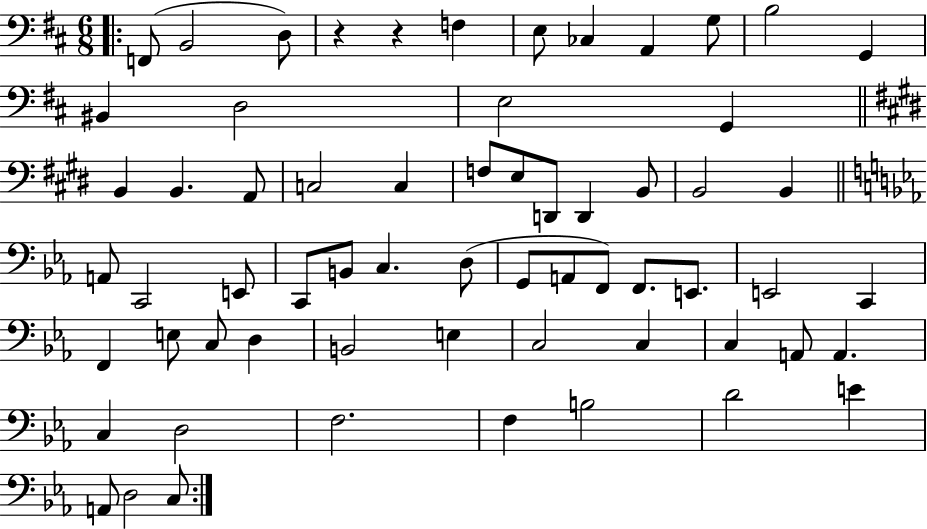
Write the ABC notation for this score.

X:1
T:
M:6/8
L:1/8
K:D clef=bass
|: (=F,, B,,4 D,) | z2 z2 =F,2 | E, _C,2 A,,2 G, | B,4 G,,2 |
^B,,2 D,4 | E,4 G,,2 ||
K:E clef=bass
B,,2 B,,3 A,, | =C,4 =C,2 | =F, E, =D,, =D,,2 B,, | B,,4 B,,2 ||
K:Eb clef=bass
=A,, C,,4 =E,, | C,, =B,, C,3 (D, | G,, =A,, F,,) F,,3/2 =E,,3/2 | =E,,4 C,,2 |
F,,2 =E, C, D,2 | =B,,4 =E,2 | C,4 C,2 | C,2 =A,, =A,,3 |
C,2 D,4 | F,6 | F,2 =B,4 | D4 =E2 |
=A,, D,4 C, :|